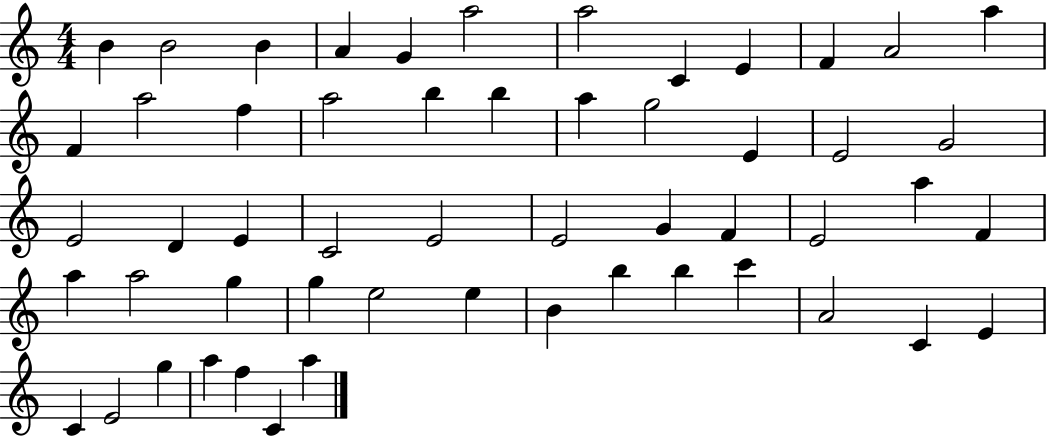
B4/q B4/h B4/q A4/q G4/q A5/h A5/h C4/q E4/q F4/q A4/h A5/q F4/q A5/h F5/q A5/h B5/q B5/q A5/q G5/h E4/q E4/h G4/h E4/h D4/q E4/q C4/h E4/h E4/h G4/q F4/q E4/h A5/q F4/q A5/q A5/h G5/q G5/q E5/h E5/q B4/q B5/q B5/q C6/q A4/h C4/q E4/q C4/q E4/h G5/q A5/q F5/q C4/q A5/q